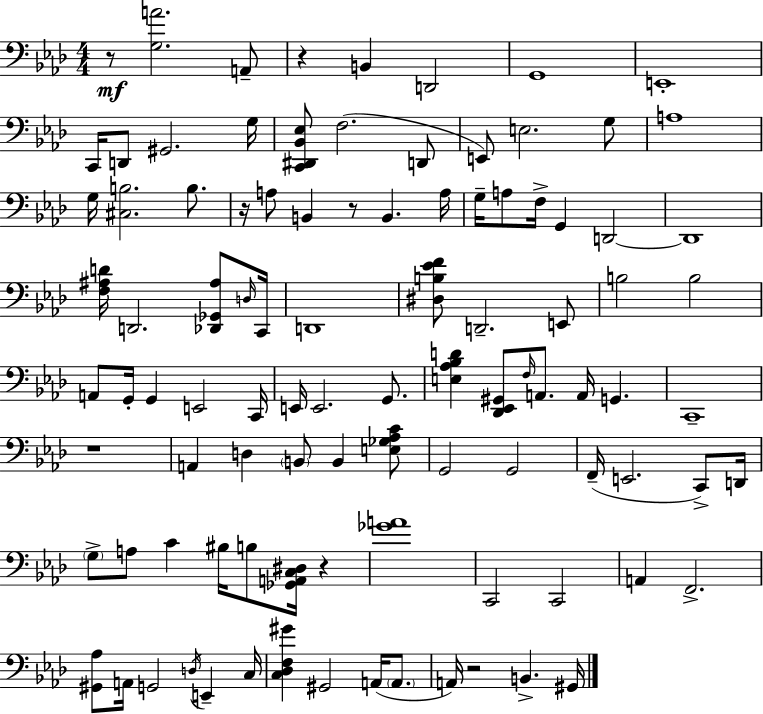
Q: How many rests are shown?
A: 7